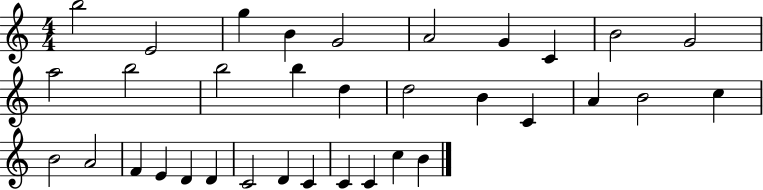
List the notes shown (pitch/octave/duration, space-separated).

B5/h E4/h G5/q B4/q G4/h A4/h G4/q C4/q B4/h G4/h A5/h B5/h B5/h B5/q D5/q D5/h B4/q C4/q A4/q B4/h C5/q B4/h A4/h F4/q E4/q D4/q D4/q C4/h D4/q C4/q C4/q C4/q C5/q B4/q